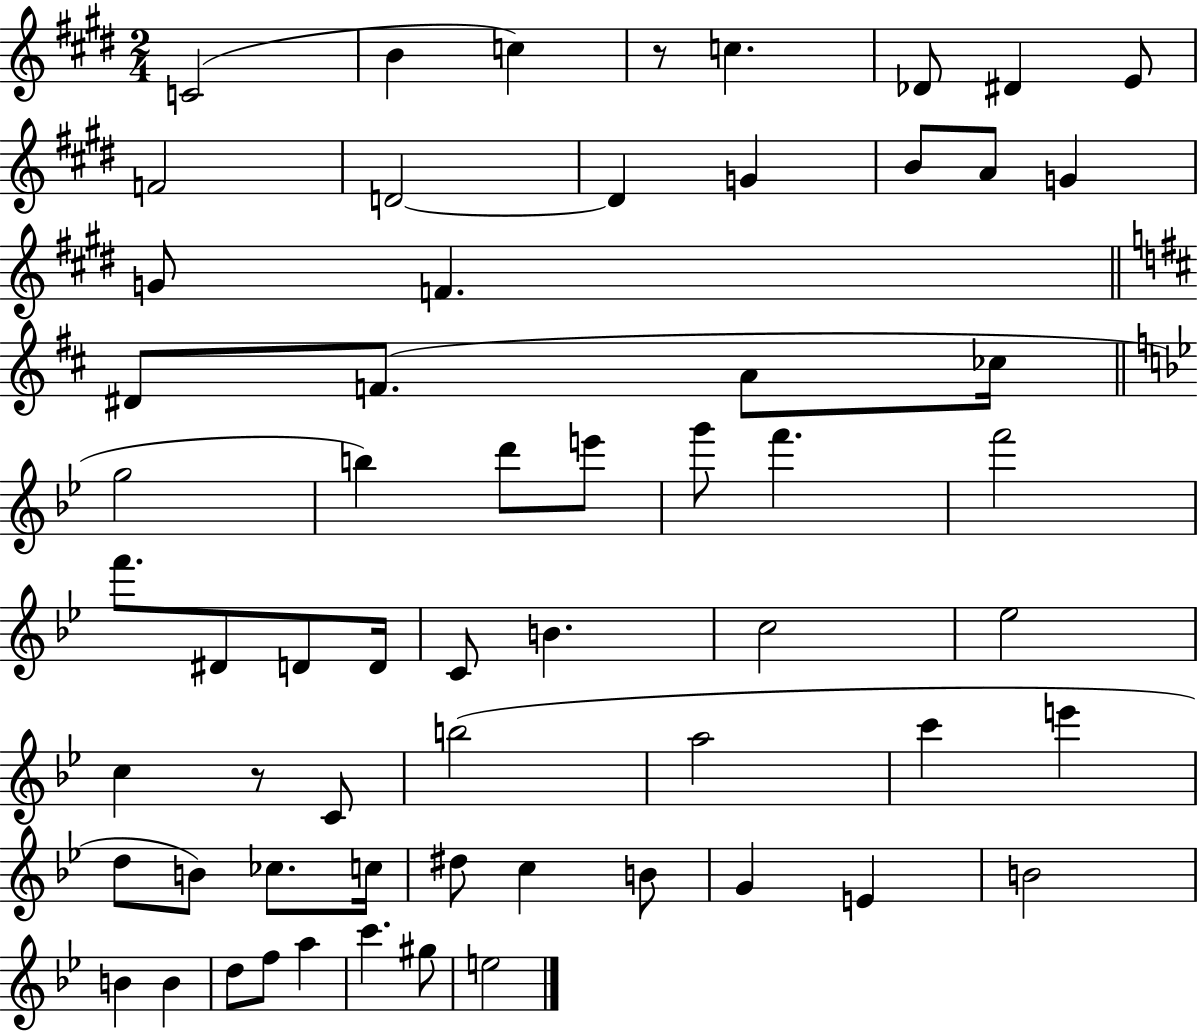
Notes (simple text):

C4/h B4/q C5/q R/e C5/q. Db4/e D#4/q E4/e F4/h D4/h D4/q G4/q B4/e A4/e G4/q G4/e F4/q. D#4/e F4/e. A4/e Cb5/s G5/h B5/q D6/e E6/e G6/e F6/q. F6/h F6/e. D#4/e D4/e D4/s C4/e B4/q. C5/h Eb5/h C5/q R/e C4/e B5/h A5/h C6/q E6/q D5/e B4/e Cb5/e. C5/s D#5/e C5/q B4/e G4/q E4/q B4/h B4/q B4/q D5/e F5/e A5/q C6/q. G#5/e E5/h